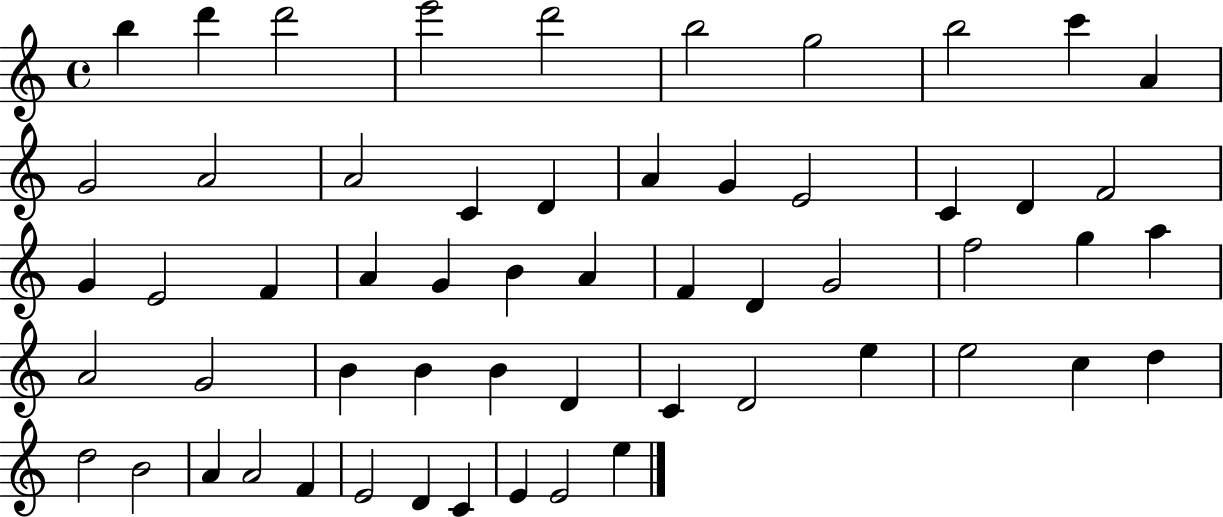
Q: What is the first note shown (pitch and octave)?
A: B5